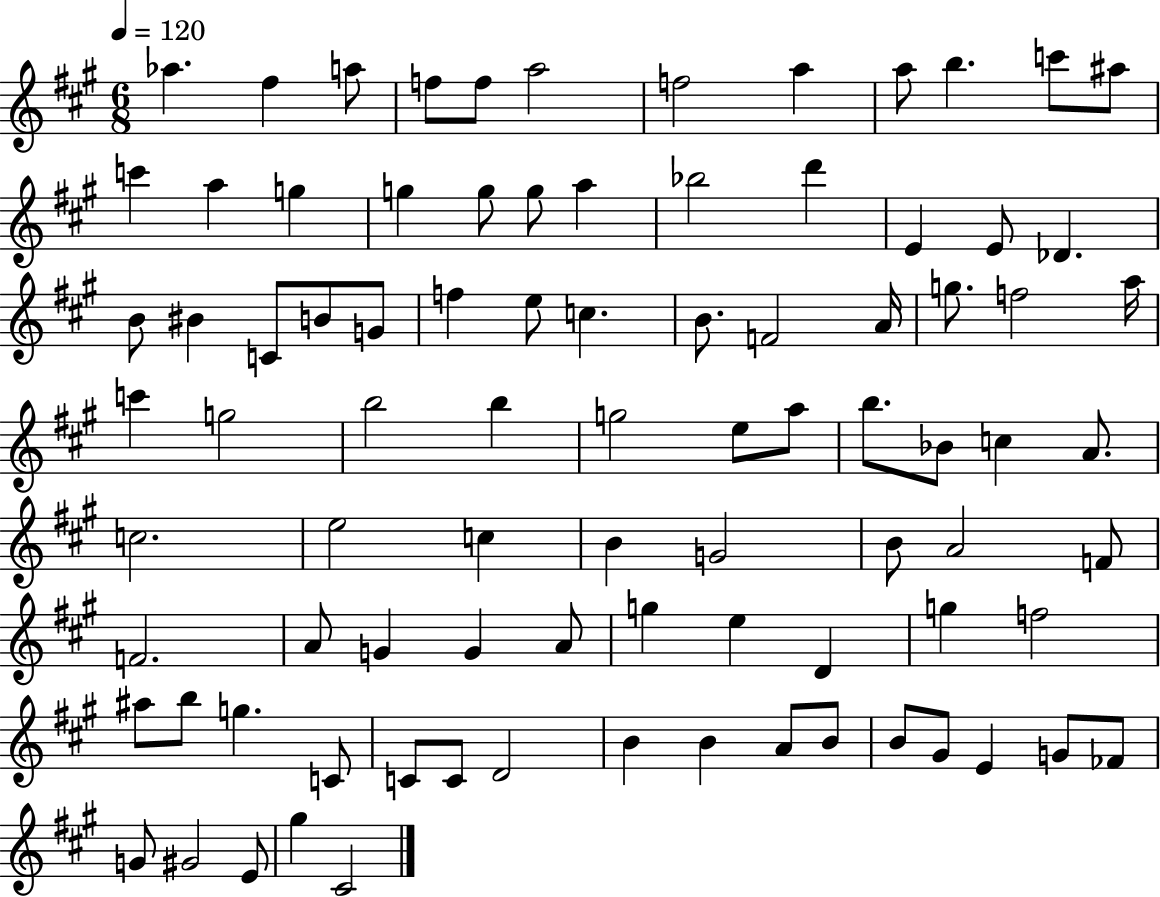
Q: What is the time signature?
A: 6/8